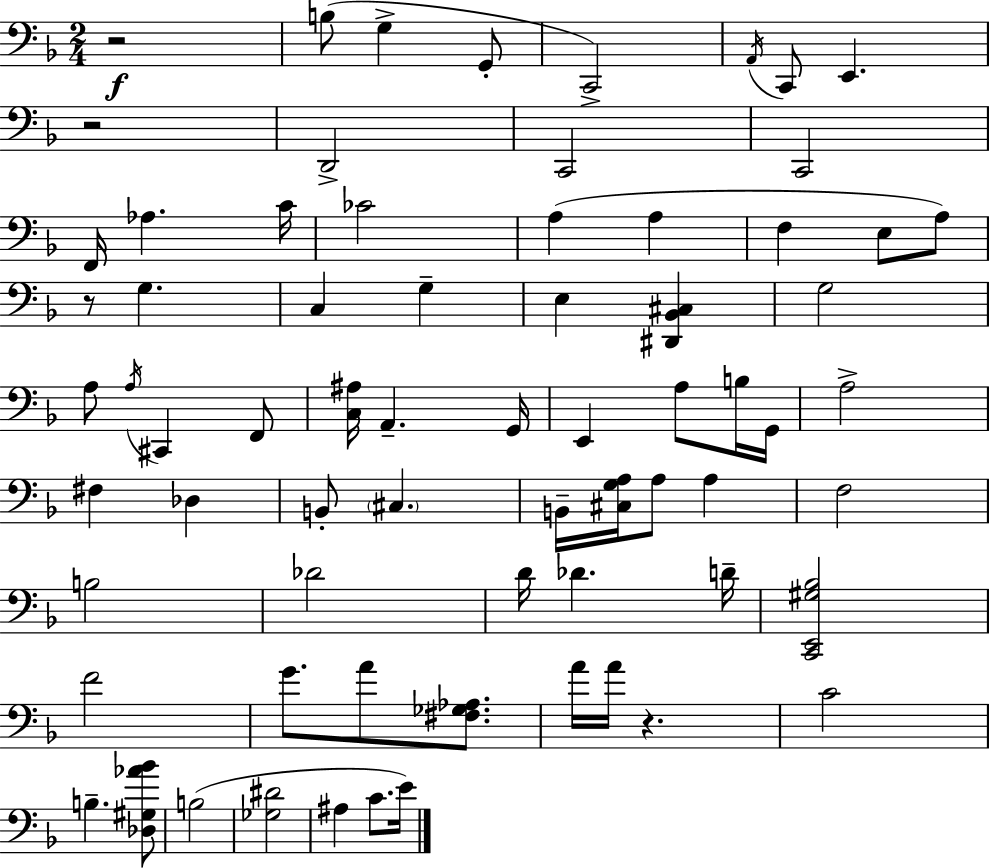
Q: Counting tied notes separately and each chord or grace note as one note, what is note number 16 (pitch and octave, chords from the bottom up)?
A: A3